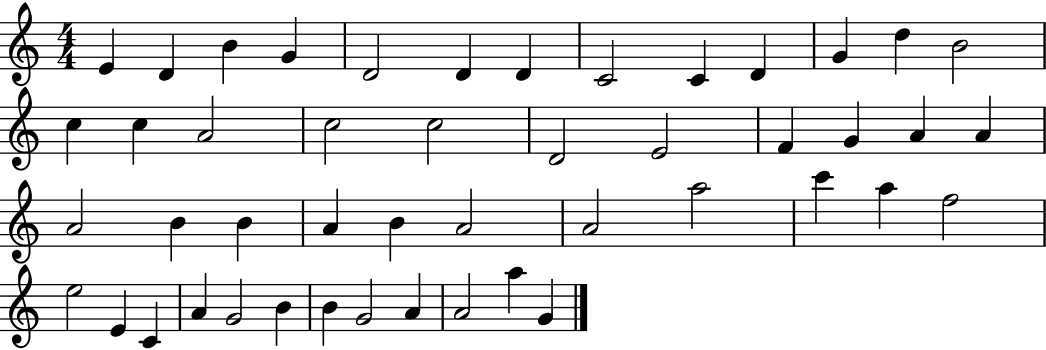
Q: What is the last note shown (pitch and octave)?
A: G4